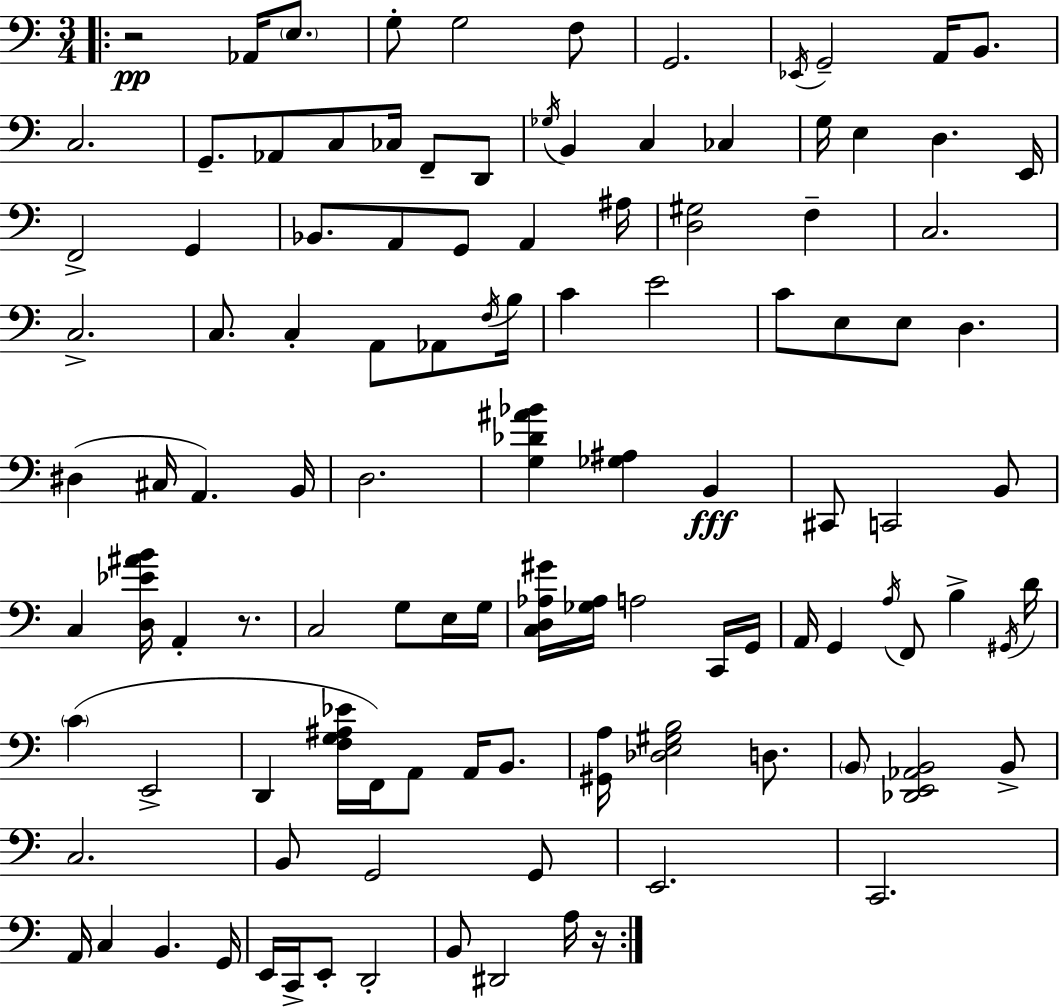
X:1
T:
M:3/4
L:1/8
K:Am clef=bass
|: !pp!z4 _A,,/2 E,3/2 | .G, G,4 F, | G,,6 | {/_E,,/2} !tenuto!G,,4 A,,/2 B,,3/2 |
C,6 | !tenuto!G,,3/2 _A,, C, _C,/2 !tenuto!F,, D,, | {/_G,/2} B,,2 C,2 _C,2 | G,/2 E,2 D,3 E,,/2 |
!accent!F,,4 G,,2 | _B,,3/2 A,, G,, A,,2 ^A,/2 | [D,^G,]4 !tenuto!F,2 | C,6 |
!accent!C,6 | C,3/2 .C,2 A,, _A,, {/F,/2} B,/2 | C2 E4 | C E, E, D,3 |
(^D,2 ^C,/2 A,,3) B,,/2 | D,6 | [G,_D^A_B]2 [_G,^A,]2 !fff!=B,,2 | ^C,, =C,,4 B,, |
C,2 [D,_E^AB]/2 .=A,,2 z3/2 | C,4 G, E,/2 G,/2 | [C,D,_A,^G]/2 [_G,_A,]/2 =A,4 C,,/2 =G,,/2 | A,,/2 G,,2 {/A,/2} F,, !accent!B,2 {/^G,,/2} D/2 |
(C2 !accent!E,,4 | D,,2 [F,G,^A,_E]/2 F,,/2) =A,, =A,,/2 B,,3/2 | [^G,,A,]/2 [_D,E,^G,B,]4 =D,3/2 | B,, [_D,,E,,_A,,B,,]4 !accent!B,, |
C,6 | B,, G,,4 G,, | E,,6 | C,,6 |
A,,/2 C,2 B,,3 G,,/2 | E,,/2 !accent!C,,/2 .E,, .D,,4 | B,, ^D,,4 A,/2 z/2 :|